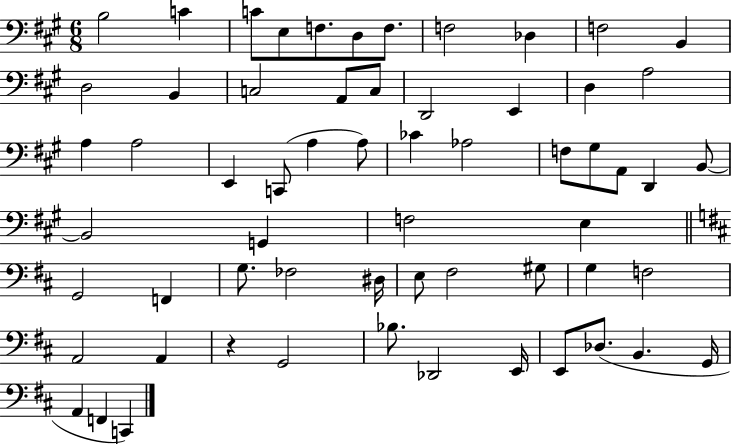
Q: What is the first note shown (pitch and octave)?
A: B3